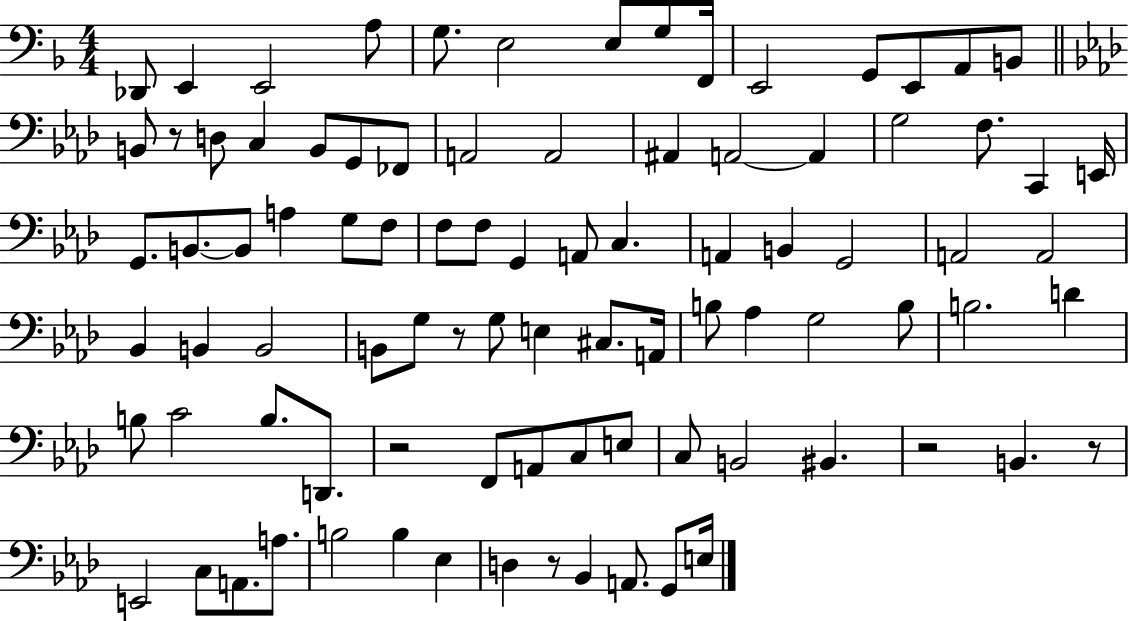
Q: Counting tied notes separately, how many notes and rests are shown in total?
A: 90